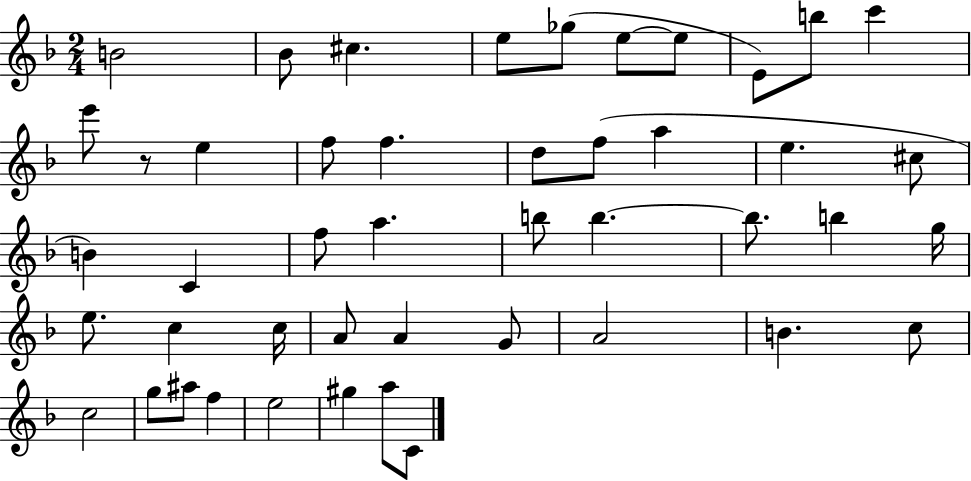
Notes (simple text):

B4/h Bb4/e C#5/q. E5/e Gb5/e E5/e E5/e E4/e B5/e C6/q E6/e R/e E5/q F5/e F5/q. D5/e F5/e A5/q E5/q. C#5/e B4/q C4/q F5/e A5/q. B5/e B5/q. B5/e. B5/q G5/s E5/e. C5/q C5/s A4/e A4/q G4/e A4/h B4/q. C5/e C5/h G5/e A#5/e F5/q E5/h G#5/q A5/e C4/e